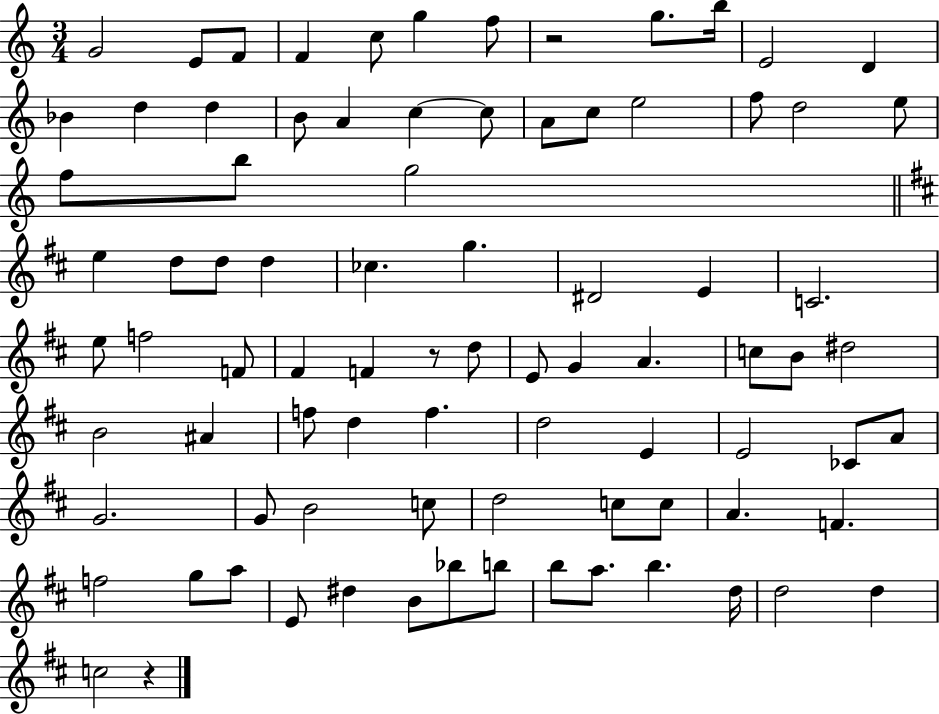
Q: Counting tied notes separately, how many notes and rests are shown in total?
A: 85